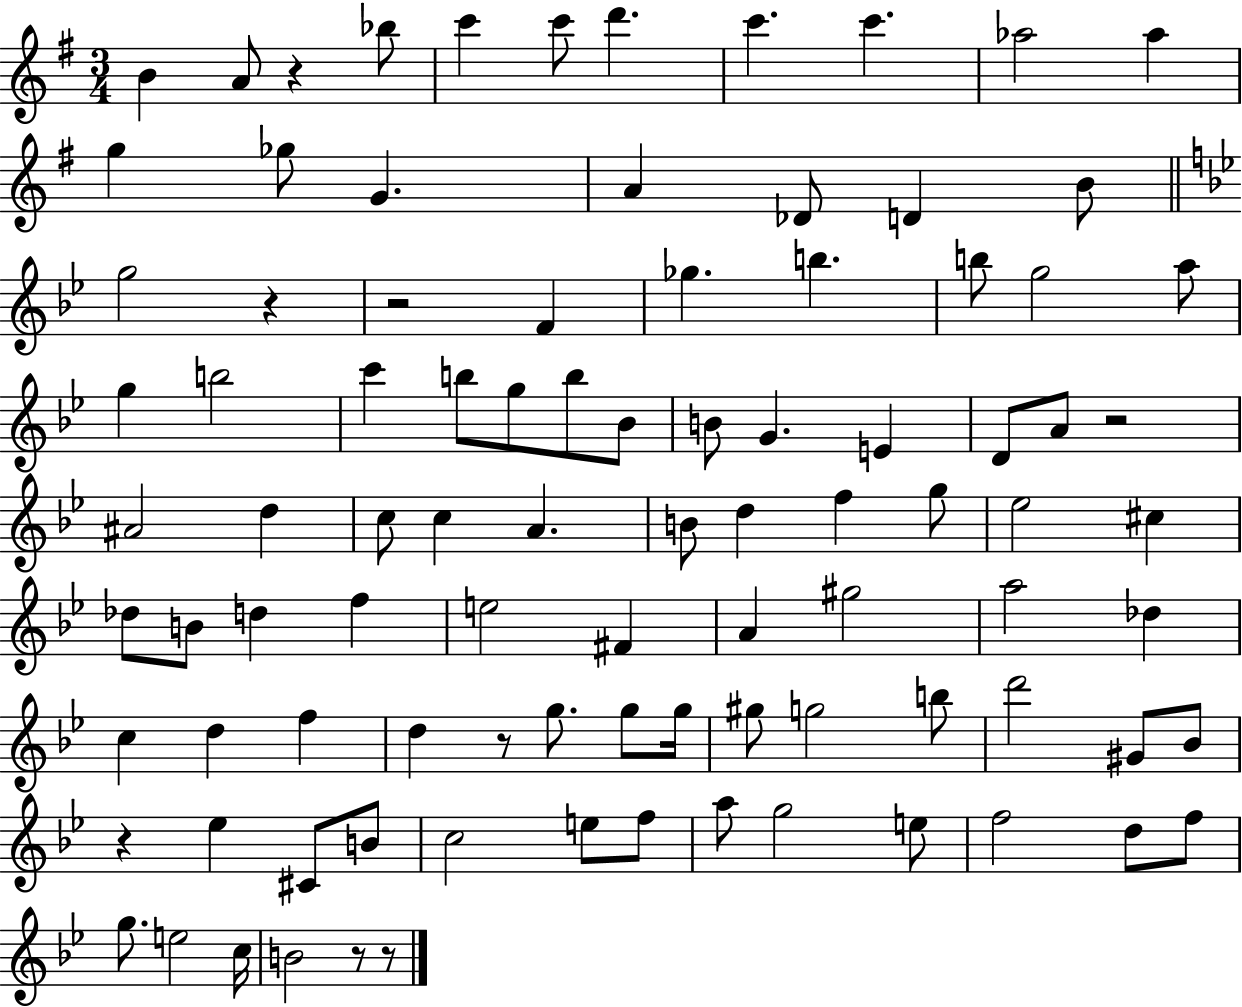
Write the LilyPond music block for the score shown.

{
  \clef treble
  \numericTimeSignature
  \time 3/4
  \key g \major
  b'4 a'8 r4 bes''8 | c'''4 c'''8 d'''4. | c'''4. c'''4. | aes''2 aes''4 | \break g''4 ges''8 g'4. | a'4 des'8 d'4 b'8 | \bar "||" \break \key bes \major g''2 r4 | r2 f'4 | ges''4. b''4. | b''8 g''2 a''8 | \break g''4 b''2 | c'''4 b''8 g''8 b''8 bes'8 | b'8 g'4. e'4 | d'8 a'8 r2 | \break ais'2 d''4 | c''8 c''4 a'4. | b'8 d''4 f''4 g''8 | ees''2 cis''4 | \break des''8 b'8 d''4 f''4 | e''2 fis'4 | a'4 gis''2 | a''2 des''4 | \break c''4 d''4 f''4 | d''4 r8 g''8. g''8 g''16 | gis''8 g''2 b''8 | d'''2 gis'8 bes'8 | \break r4 ees''4 cis'8 b'8 | c''2 e''8 f''8 | a''8 g''2 e''8 | f''2 d''8 f''8 | \break g''8. e''2 c''16 | b'2 r8 r8 | \bar "|."
}